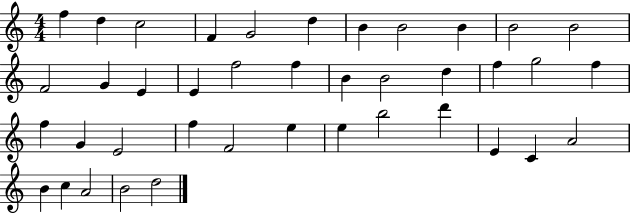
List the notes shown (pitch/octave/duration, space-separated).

F5/q D5/q C5/h F4/q G4/h D5/q B4/q B4/h B4/q B4/h B4/h F4/h G4/q E4/q E4/q F5/h F5/q B4/q B4/h D5/q F5/q G5/h F5/q F5/q G4/q E4/h F5/q F4/h E5/q E5/q B5/h D6/q E4/q C4/q A4/h B4/q C5/q A4/h B4/h D5/h